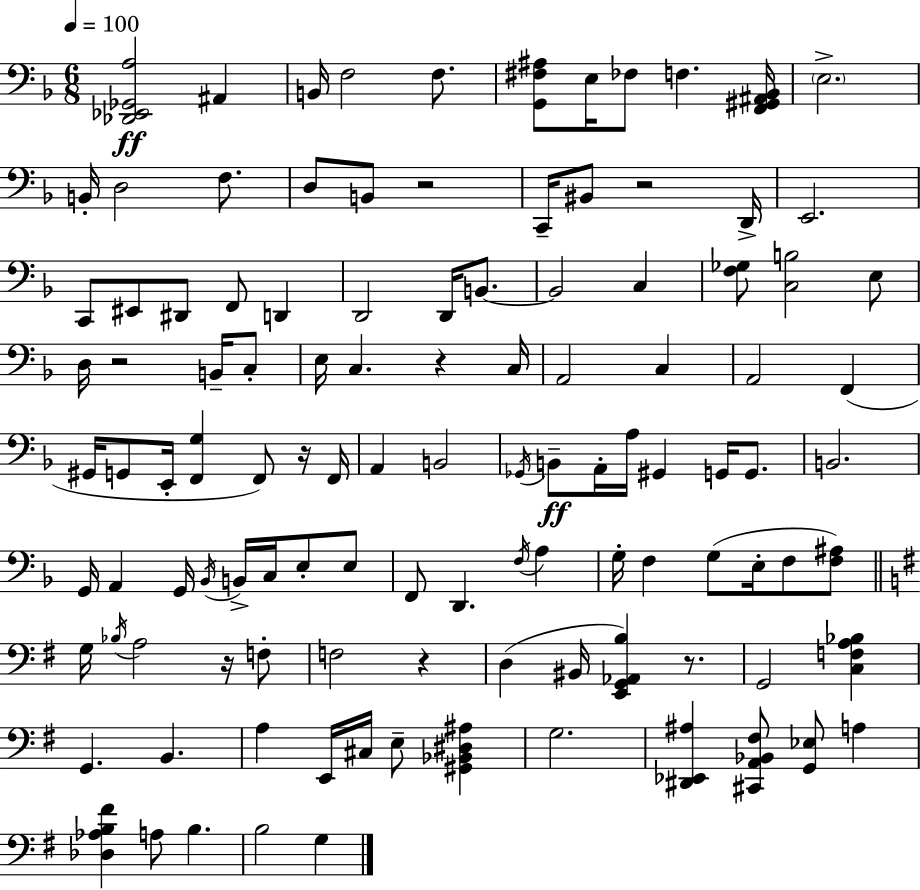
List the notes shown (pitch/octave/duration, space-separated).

[Db2,Eb2,Gb2,A3]/h A#2/q B2/s F3/h F3/e. [G2,F#3,A#3]/e E3/s Fb3/e F3/q. [F2,G#2,A#2,Bb2]/s E3/h. B2/s D3/h F3/e. D3/e B2/e R/h C2/s B#2/e R/h D2/s E2/h. C2/e E#2/e D#2/e F2/e D2/q D2/h D2/s B2/e. B2/h C3/q [F3,Gb3]/e [C3,B3]/h E3/e D3/s R/h B2/s C3/e E3/s C3/q. R/q C3/s A2/h C3/q A2/h F2/q G#2/s G2/e E2/s [F2,G3]/q F2/e R/s F2/s A2/q B2/h {Gb2/s} B2/e A2/s A3/s G#2/q G2/s G2/e. B2/h. G2/s A2/q G2/s {Bb2/s} B2/s C3/s E3/e E3/e F2/e D2/q. {F3/s} A3/q G3/s F3/q G3/e E3/s F3/e [F3,A#3]/e G3/s {Bb3/s} A3/h R/s F3/e F3/h R/q D3/q B#2/s [E2,G2,Ab2,B3]/q R/e. G2/h [C3,F3,A3,Bb3]/q G2/q. B2/q. A3/q E2/s C#3/s E3/e [G#2,Bb2,D#3,A#3]/q G3/h. [D#2,Eb2,A#3]/q [C#2,A2,Bb2,F#3]/e [G2,Eb3]/e A3/q [Db3,Ab3,B3,F#4]/q A3/e B3/q. B3/h G3/q